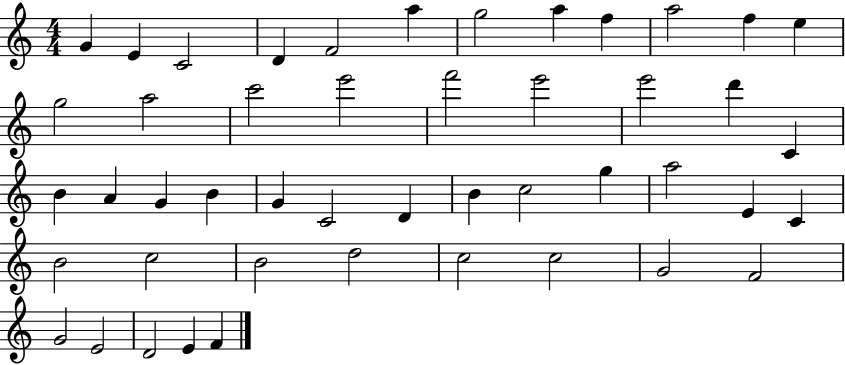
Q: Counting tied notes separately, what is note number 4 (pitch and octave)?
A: D4